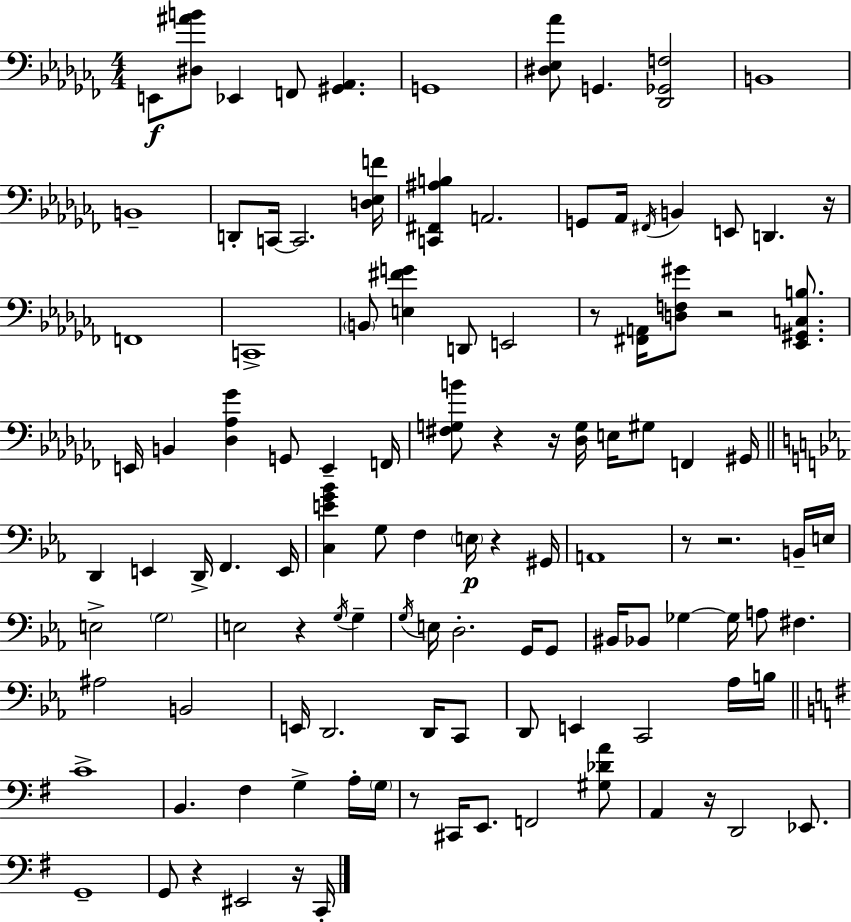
E2/e [D#3,A#4,B4]/e Eb2/q F2/e [G#2,Ab2]/q. G2/w [D#3,Eb3,Ab4]/e G2/q. [Db2,Gb2,F3]/h B2/w B2/w D2/e C2/s C2/h. [D3,Eb3,F4]/s [C2,F#2,A#3,B3]/q A2/h. G2/e Ab2/s {F#2/s} B2/q E2/e D2/q. R/s F2/w C2/w B2/e [E3,F#4,G4]/q D2/e E2/h R/e [F#2,A2]/s [D3,F3,G#4]/e R/h [Eb2,G#2,C3,B3]/e. E2/s B2/q [Db3,Ab3,Gb4]/q G2/e E2/q F2/s [F#3,G3,B4]/e R/q R/s [Db3,G3]/s E3/s G#3/e F2/q G#2/s D2/q E2/q D2/s F2/q. E2/s [C3,E4,G4,Bb4]/q G3/e F3/q E3/s R/q G#2/s A2/w R/e R/h. B2/s E3/s E3/h G3/h E3/h R/q {G3/s} G3/q {G3/s} E3/s D3/h. G2/s G2/e B#2/s Bb2/e Gb3/q Gb3/s A3/e F#3/q. A#3/h B2/h E2/s D2/h. D2/s C2/e D2/e E2/q C2/h Ab3/s B3/s C4/w B2/q. F#3/q G3/q A3/s G3/s R/e C#2/s E2/e. F2/h [G#3,Db4,A4]/e A2/q R/s D2/h Eb2/e. G2/w G2/e R/q E#2/h R/s C2/s